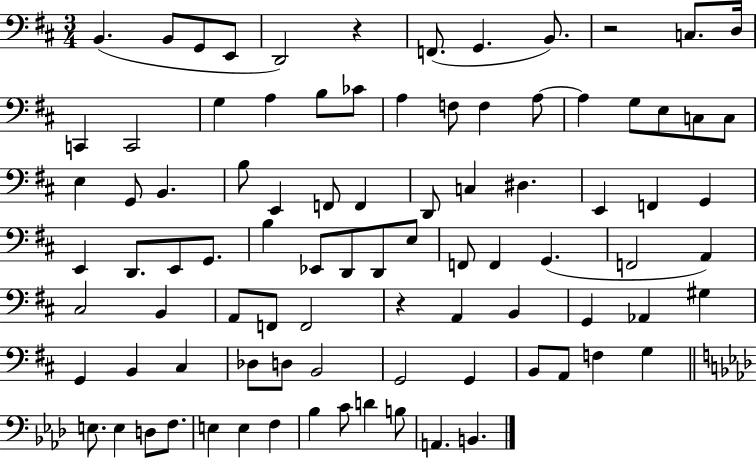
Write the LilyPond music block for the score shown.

{
  \clef bass
  \numericTimeSignature
  \time 3/4
  \key d \major
  b,4.( b,8 g,8 e,8 | d,2) r4 | f,8.( g,4. b,8.) | r2 c8. d16 | \break c,4 c,2 | g4 a4 b8 ces'8 | a4 f8 f4 a8~ | a4 g8 e8 c8 c8 | \break e4 g,8 b,4. | b8 e,4 f,8 f,4 | d,8 c4 dis4. | e,4 f,4 g,4 | \break e,4 d,8. e,8 g,8. | b4 ees,8 d,8 d,8 e8 | f,8 f,4 g,4.( | f,2 a,4) | \break cis2 b,4 | a,8 f,8 f,2 | r4 a,4 b,4 | g,4 aes,4 gis4 | \break g,4 b,4 cis4 | des8 d8 b,2 | g,2 g,4 | b,8 a,8 f4 g4 | \break \bar "||" \break \key aes \major e8. e4 d8 f8. | e4 e4 f4 | bes4 c'8 d'4 b8 | a,4. b,4. | \break \bar "|."
}